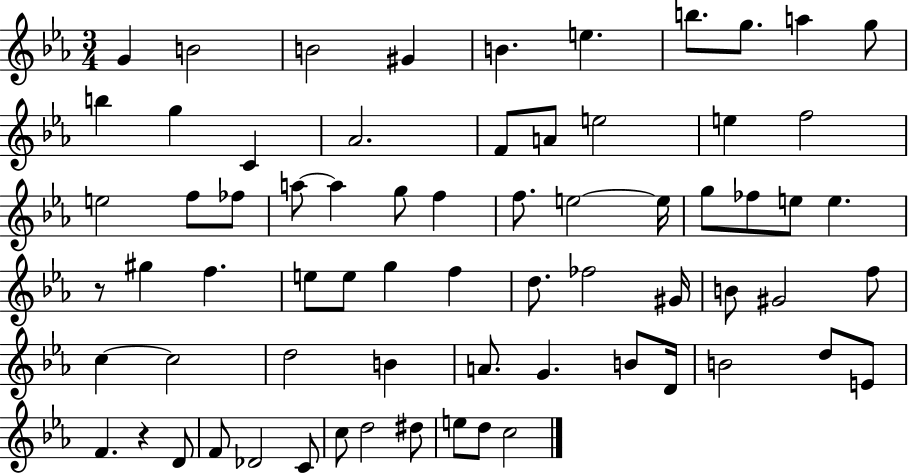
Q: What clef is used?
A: treble